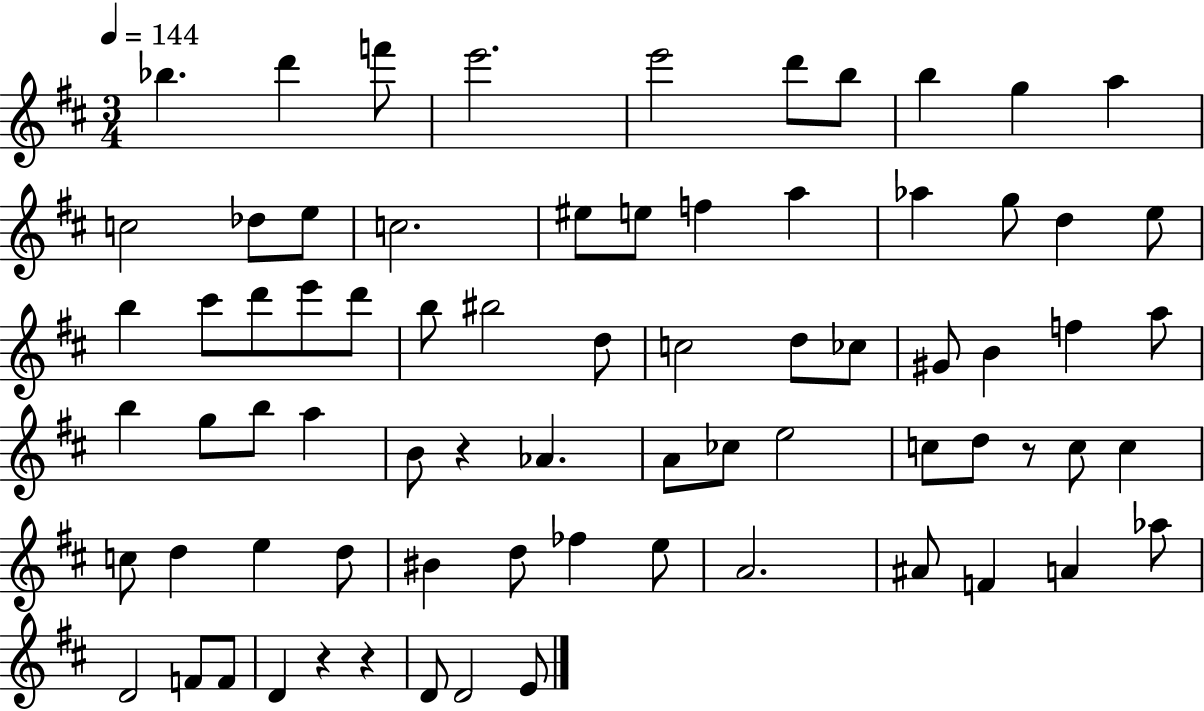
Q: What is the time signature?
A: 3/4